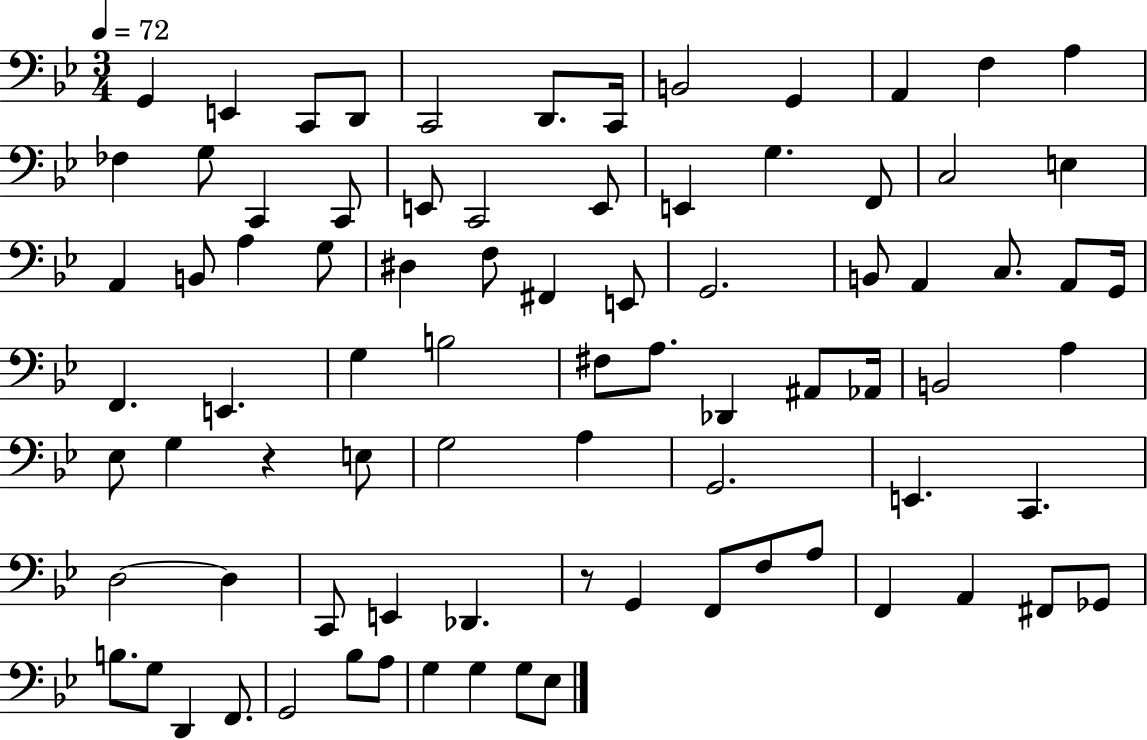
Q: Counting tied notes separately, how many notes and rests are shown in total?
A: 83